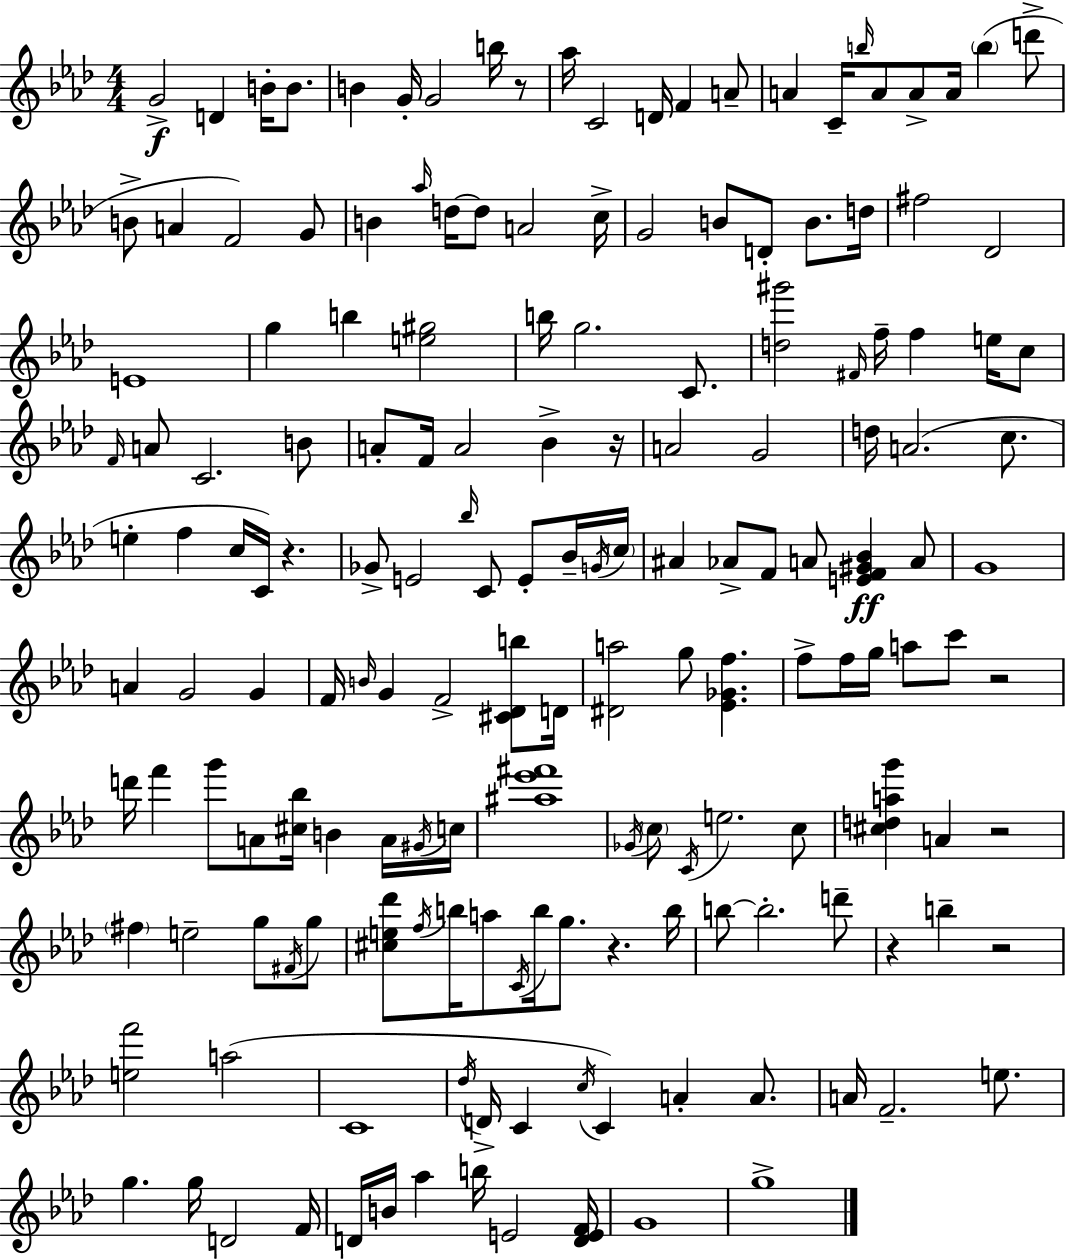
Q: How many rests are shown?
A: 8